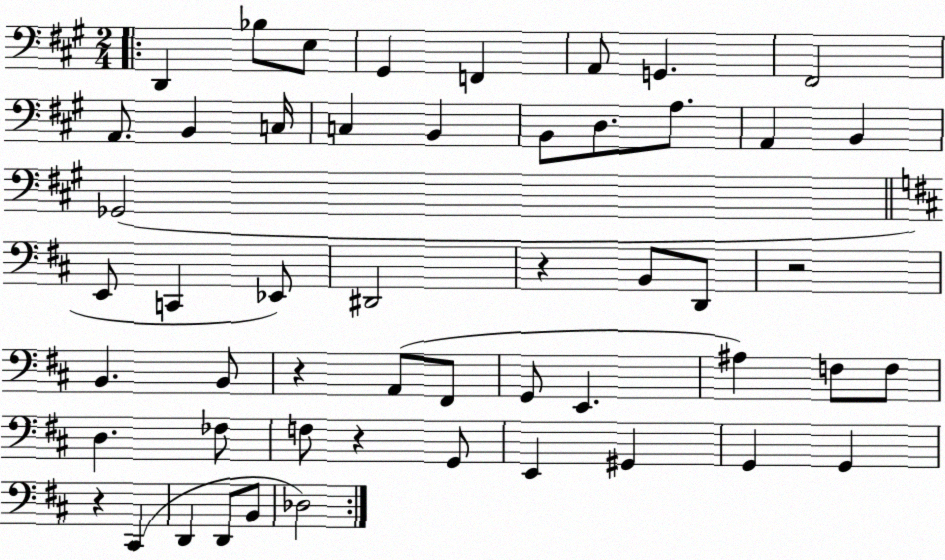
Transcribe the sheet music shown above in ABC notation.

X:1
T:
M:2/4
L:1/8
K:A clef=bass
|: D,,2 _B, E, | G,,2 =F,,2 | A,, =G,,3 | F,,4 |
A,,3/2 B,,2 =C,/2 | =C,2 B,,2 | B,, D,3/2 A,3/2 | A,,2 B,,2 |
(_G,,4 ||
K:Bm clef=bass
E,, =C,,2 _E,,) | ^D,,4 | z2 B,, D,, | z4 |
B,,3 B,, | z2 (A,, F,, | G,, E,,3 | ^A,2) =F, =F, |
D,3 _F, | =F, z2 G,, | E,,2 ^G,,2 | G,,2 G,,2 |
z2 (C,,2 | D,,2 D,, B,, | _D,4) :|